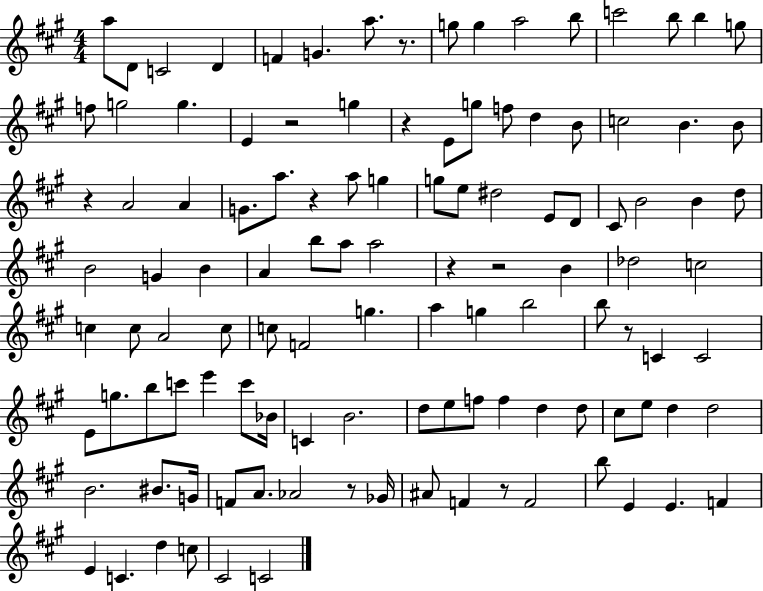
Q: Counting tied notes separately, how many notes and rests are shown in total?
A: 115